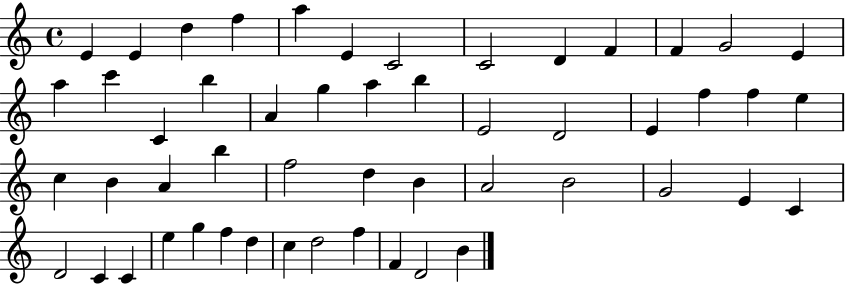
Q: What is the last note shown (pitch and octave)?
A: B4